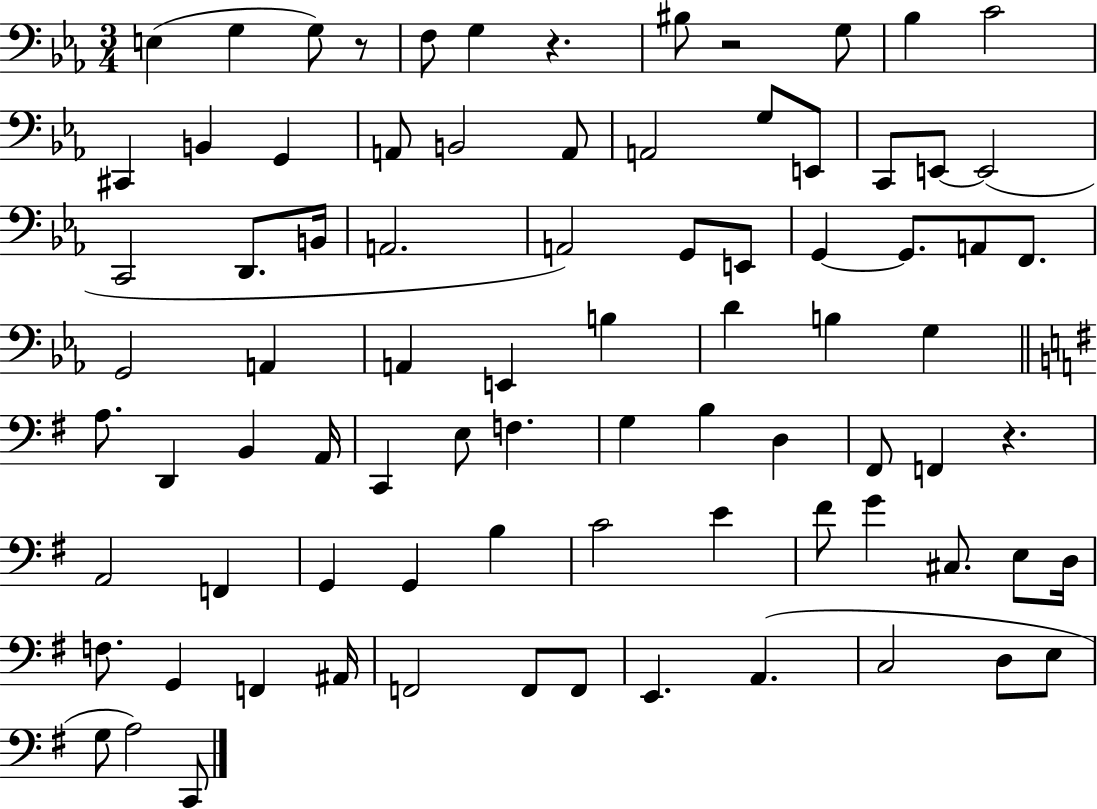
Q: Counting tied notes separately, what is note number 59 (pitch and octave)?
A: E4